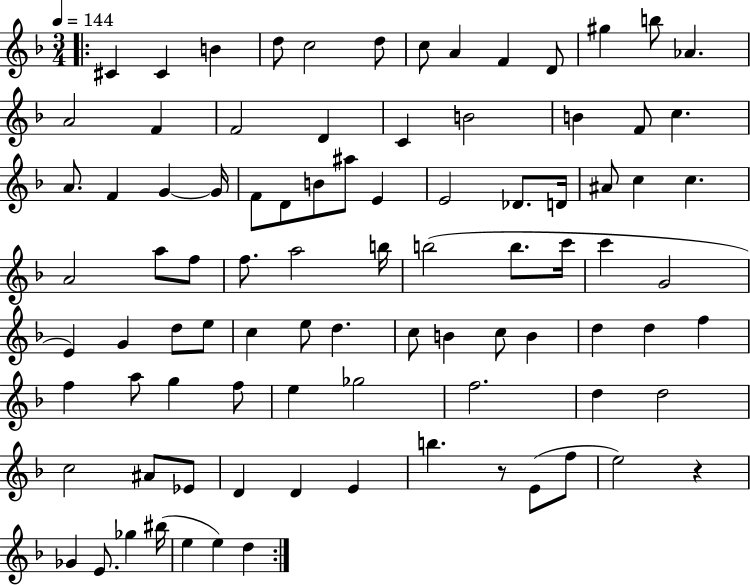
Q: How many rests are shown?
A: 2